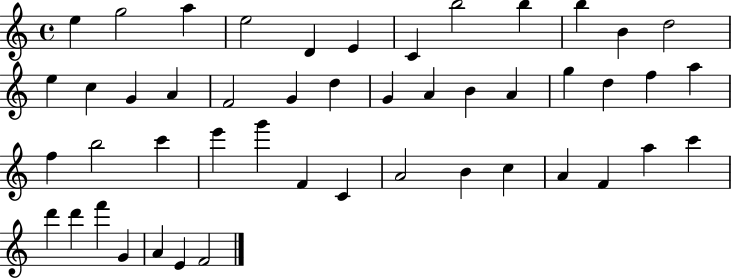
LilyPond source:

{
  \clef treble
  \time 4/4
  \defaultTimeSignature
  \key c \major
  e''4 g''2 a''4 | e''2 d'4 e'4 | c'4 b''2 b''4 | b''4 b'4 d''2 | \break e''4 c''4 g'4 a'4 | f'2 g'4 d''4 | g'4 a'4 b'4 a'4 | g''4 d''4 f''4 a''4 | \break f''4 b''2 c'''4 | e'''4 g'''4 f'4 c'4 | a'2 b'4 c''4 | a'4 f'4 a''4 c'''4 | \break d'''4 d'''4 f'''4 g'4 | a'4 e'4 f'2 | \bar "|."
}